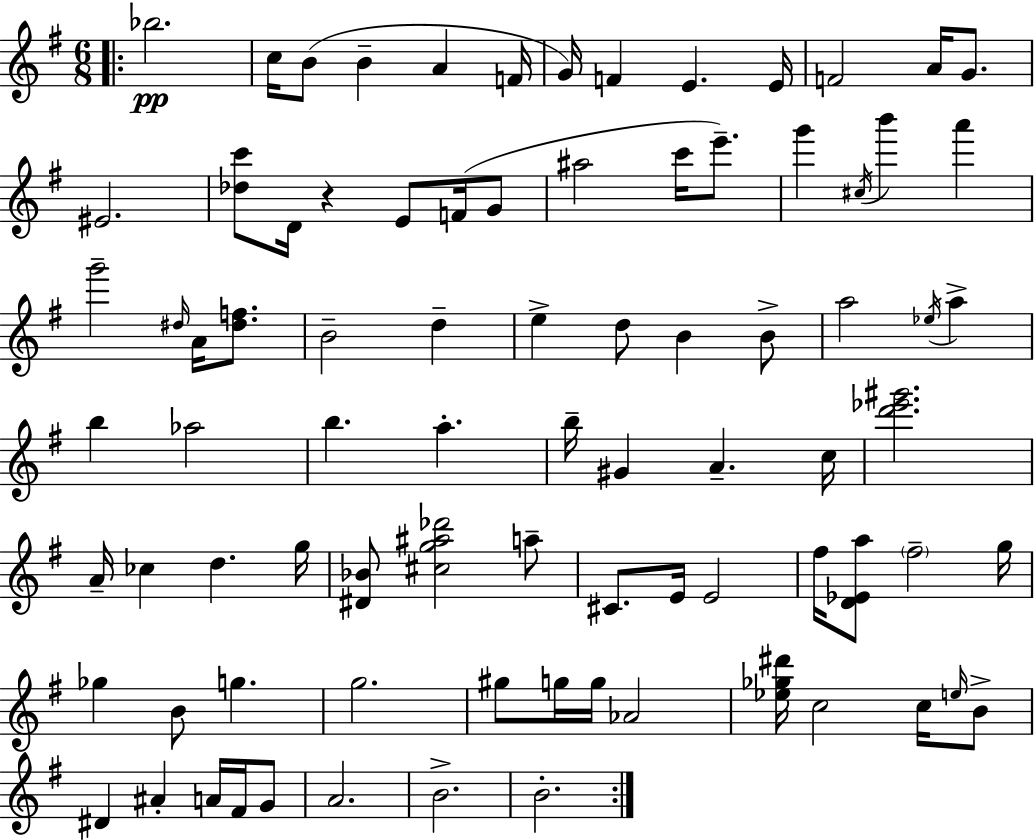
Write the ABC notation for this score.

X:1
T:
M:6/8
L:1/8
K:Em
|: !pp!_b6 | c/2 (B !tenuto!B2 A2 =F/2 | G/2) =F2 E3 E/2 | =F4 A/2 G3/2 |
^E6 | [_dc'] =D/2 z2 E (=F/2 G | ^a4 c'/2 !tenuto!e'3/2) | g'2 {/^c/2} b'2 a'2 |
!tenuto!g'4 {^d/2} A/2 [^d=f]3/2 | !tenuto!B4 !tenuto!d2 | !accent!e2 d B2 !accent!B | a4 {/_e/2} !accent!a2 |
b2 _a4 | b3 .a3 | !tenuto!b/2 ^G2 !tenuto!A3 c/2 | [d'_e'^g']6 |
!tenuto!A/2 _c2 d3 g/2 | [^D_B] [^cg^a_d']4 !tenuto!=a | ^C3/2 E/2 E4 | f/2 [D_Ea] !tenuto!f4 g/2 |
_g2 B =g3 | g6 | ^g =g/2 =g/2 _A4 | [_e_g^d']/2 c4 c/2 {=e/2} !accent!B |
^D2 .^A2 =A/2 F/2 G | A6 | !accent!B6 | .B6 :|